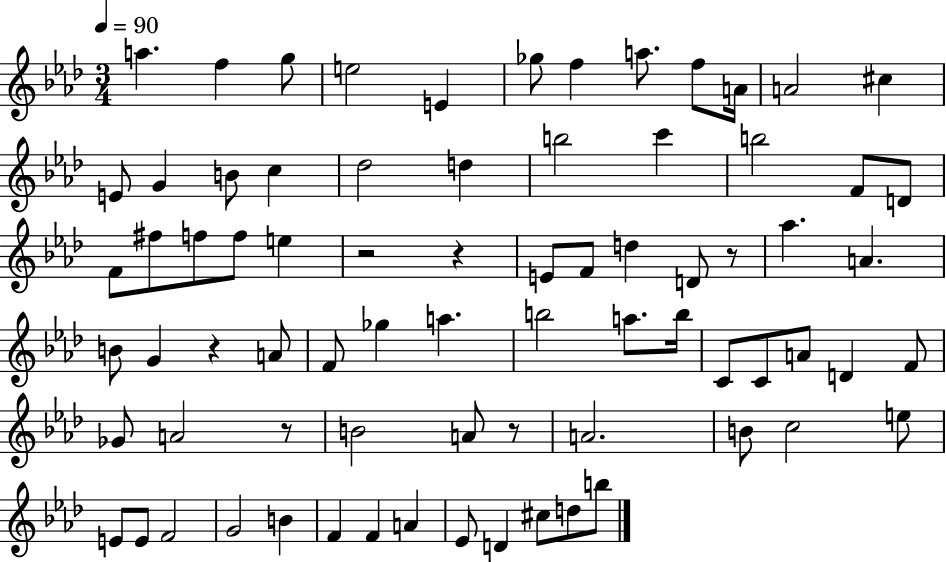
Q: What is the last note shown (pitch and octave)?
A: B5